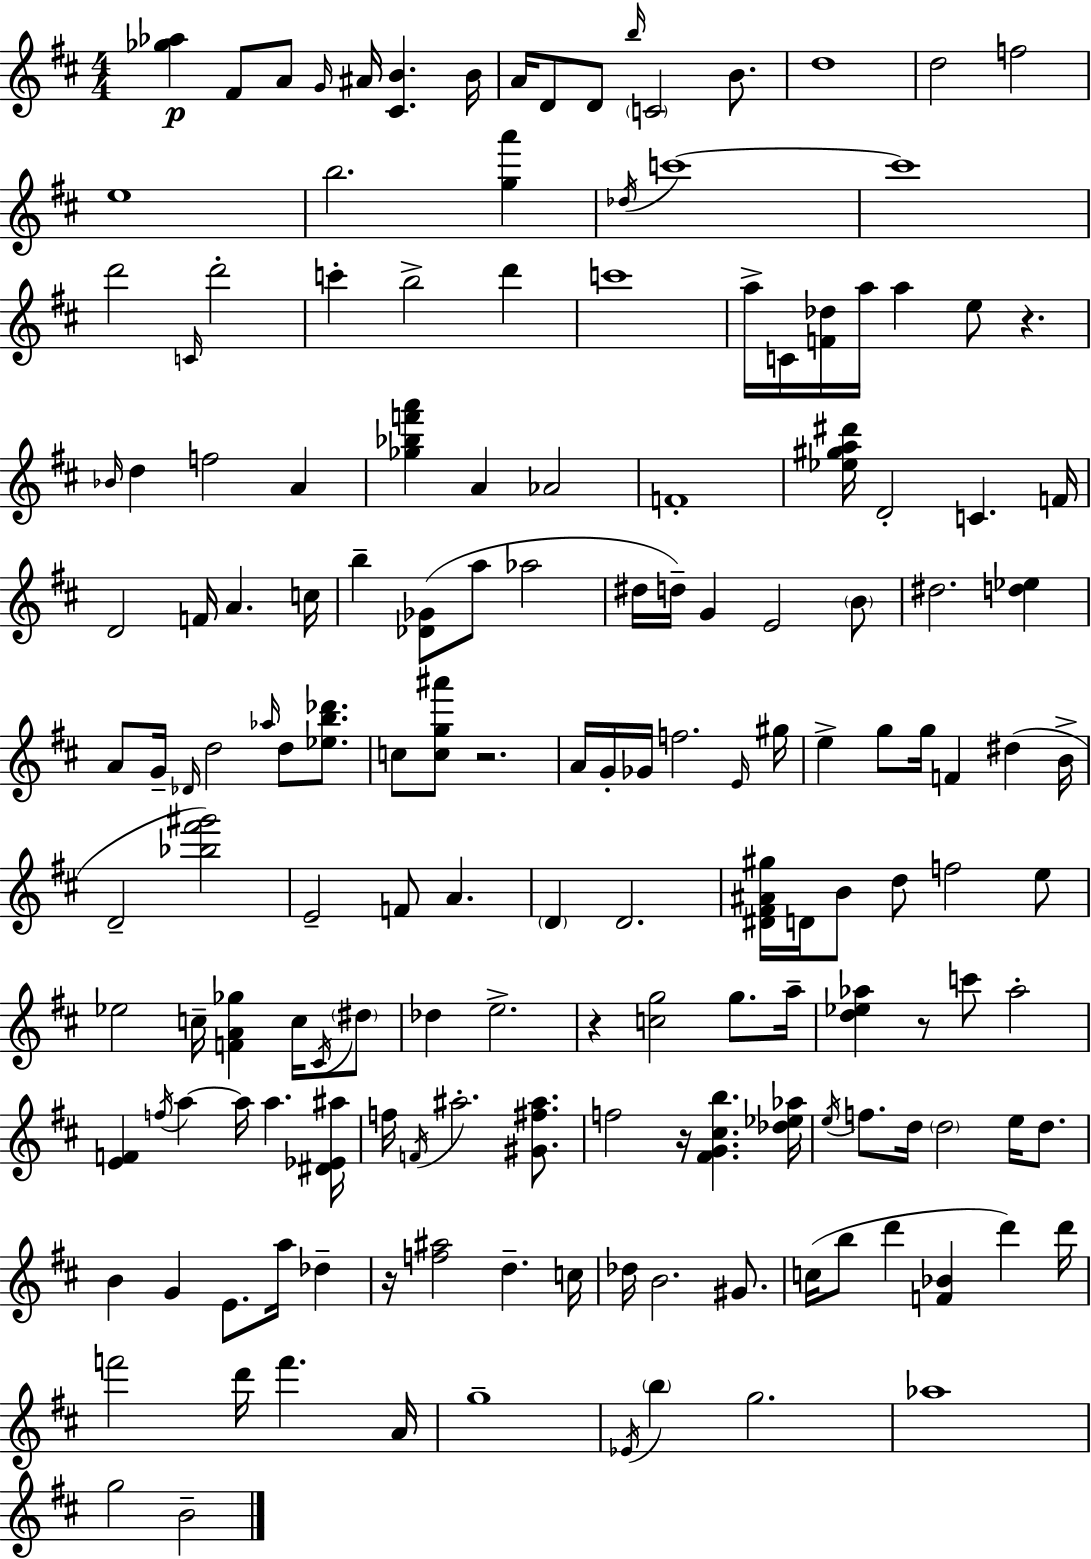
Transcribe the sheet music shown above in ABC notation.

X:1
T:
M:4/4
L:1/8
K:D
!p![_g_a]2 F =A {=G/2} ^A/2 [CB]3 B/2 | A/2 D D {b/2} =C4 B3/2 | d8 | d4 =f4 |
e8 | b6 [ga']2 | {/_d/2} =c'8- | =c'8 |
d'4 {=C/2} .d'4 | .=c'2 !accent!b4 d'2 | =c'8 | !accent!a/2 =C/2 [=F_d]/2 a/2 a2 e z3 |
{_B/2} d2 =f4 A2 | [_g_b=f'a']2 A2 _A4 | .=F8 | [_e^ga^d']/2 .=D4 =C3 =F/2 |
D4 =F/2 A3 =c/2 | !tenuto!b2 ([_D_G] a _a4 | ^d/2 !tenuto!=d/2) G2 E4 B | ^d6 [=d_e]2 |
A !tenuto!G/2 {_D/2} =d4 {_a/2} =d [_eb_d']3/2 | =c [=cg^a'] z6 | A/2 .G/2 _G/2 =f6 {E/2} ^g/2 | !accent!e2 g g/2 =F2 (^d2 !accent!B/2 |
!tenuto!D4 [_bf'^g']4) | !tenuto!E4 =F A3 | D2 D6 | [^DF^A^g]/2 =D/2 B =d =f4 e |
_e4 !tenuto!=c/2 [=FA_g]2 =c/2 {/^C/2} ^d | _d2 !accent!e6 | z2 [=cg]4 g3/2 !tenuto!a/2 | [d_e_a]2 z =c' ._a4 |
[E=F]2 {/=f/2} a2- a/2 a3 [^D_E^a]/2 | =f/2 {/=F/2} .^a6 [^G^f^a]3/2 | =f4 z/2 [^FGcb]3 [_d_e_a]/2 | {/e/2} =f3/2 d/2 d4 e/2 d3/2 |
B2 G2 E3/2 a/2 !tenuto!_d2 | z/2 [=f^a]4 !tenuto!d3 =c/2 | _d/2 B6 ^G3/2 | (=c/2 b d'2 [=F_B]2 d'2) d'/2 |
=f'4 d'/2 =f'3 A/2 | !tenuto!g8 | {/_E/2} b2 g6 | _a8 |
g4 !tenuto!B4 |]